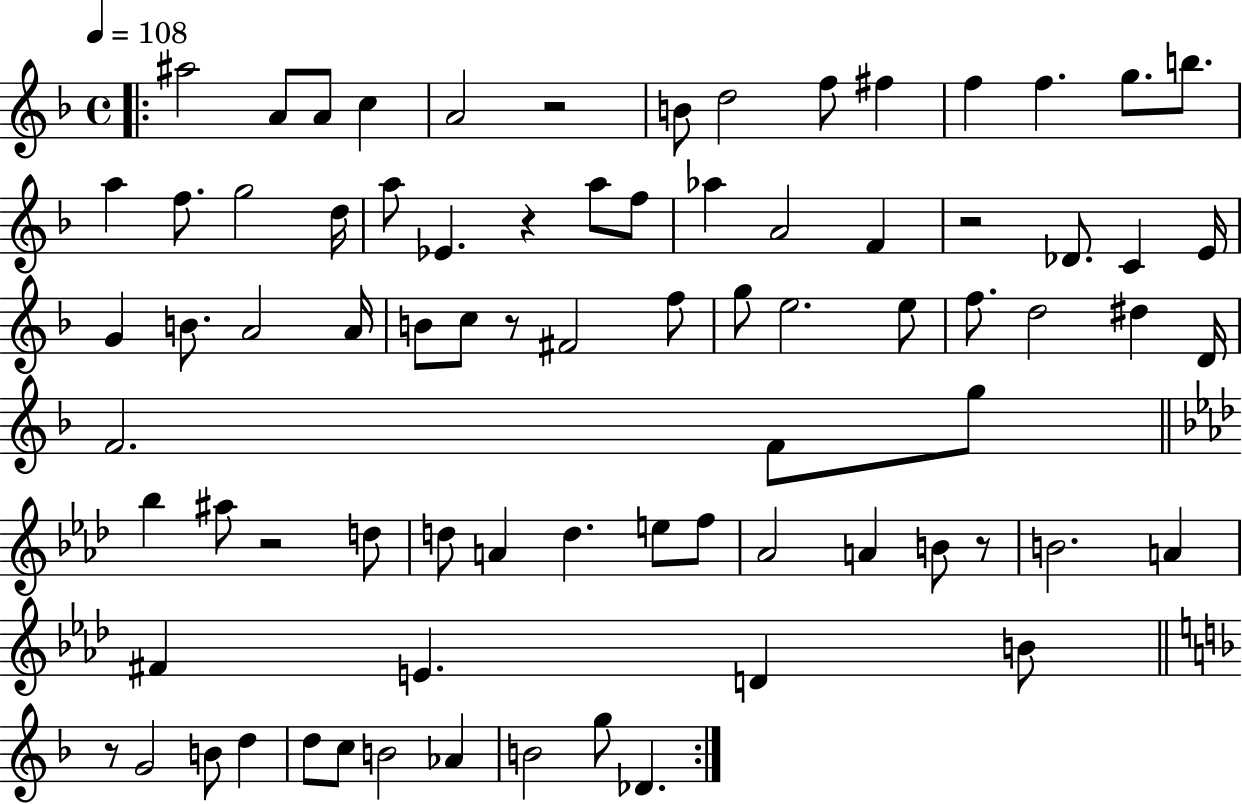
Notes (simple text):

A#5/h A4/e A4/e C5/q A4/h R/h B4/e D5/h F5/e F#5/q F5/q F5/q. G5/e. B5/e. A5/q F5/e. G5/h D5/s A5/e Eb4/q. R/q A5/e F5/e Ab5/q A4/h F4/q R/h Db4/e. C4/q E4/s G4/q B4/e. A4/h A4/s B4/e C5/e R/e F#4/h F5/e G5/e E5/h. E5/e F5/e. D5/h D#5/q D4/s F4/h. F4/e G5/e Bb5/q A#5/e R/h D5/e D5/e A4/q D5/q. E5/e F5/e Ab4/h A4/q B4/e R/e B4/h. A4/q F#4/q E4/q. D4/q B4/e R/e G4/h B4/e D5/q D5/e C5/e B4/h Ab4/q B4/h G5/e Db4/q.